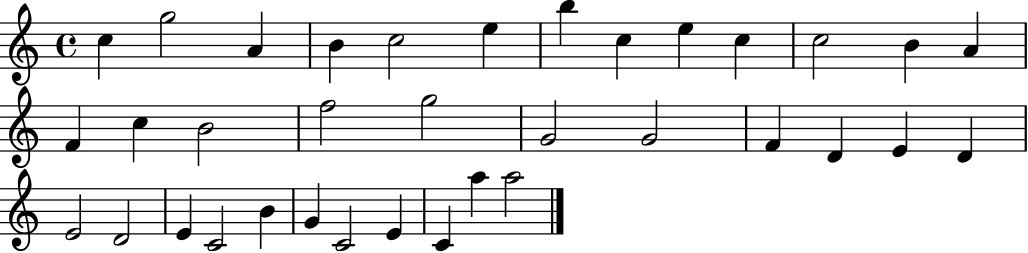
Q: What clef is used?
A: treble